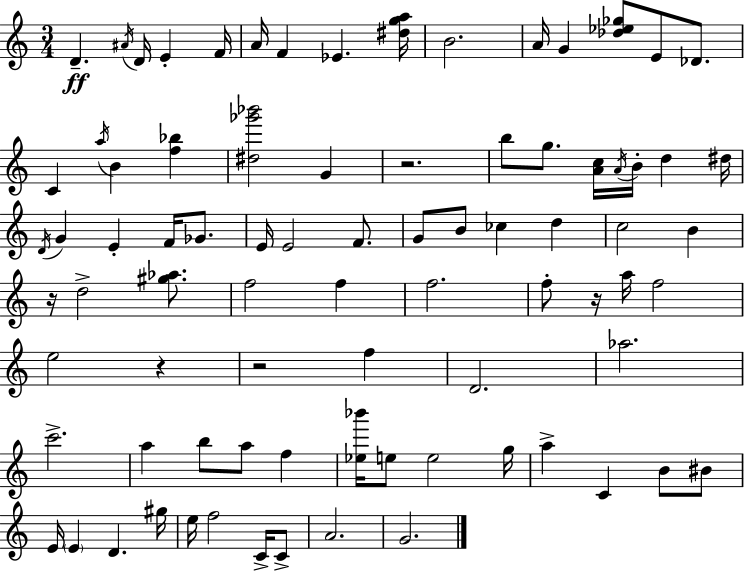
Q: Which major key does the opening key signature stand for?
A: C major